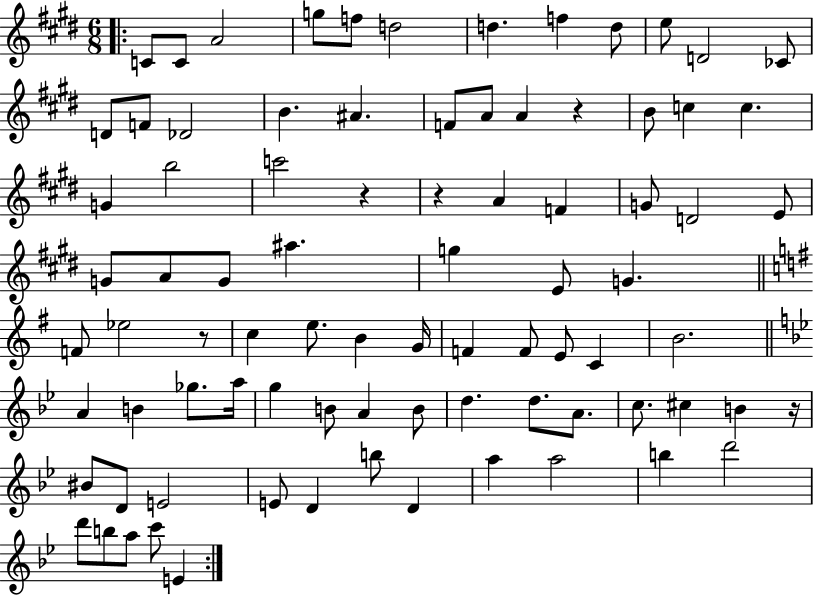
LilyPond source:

{
  \clef treble
  \numericTimeSignature
  \time 6/8
  \key e \major
  \repeat volta 2 { \bar ".|:" c'8 c'8 a'2 | g''8 f''8 d''2 | d''4. f''4 d''8 | e''8 d'2 ces'8 | \break d'8 f'8 des'2 | b'4. ais'4. | f'8 a'8 a'4 r4 | b'8 c''4 c''4. | \break g'4 b''2 | c'''2 r4 | r4 a'4 f'4 | g'8 d'2 e'8 | \break g'8 a'8 g'8 ais''4. | g''4 e'8 g'4. | \bar "||" \break \key e \minor f'8 ees''2 r8 | c''4 e''8. b'4 g'16 | f'4 f'8 e'8 c'4 | b'2. | \break \bar "||" \break \key g \minor a'4 b'4 ges''8. a''16 | g''4 b'8 a'4 b'8 | d''4. d''8. a'8. | c''8. cis''4 b'4 r16 | \break bis'8 d'8 e'2 | e'8 d'4 b''8 d'4 | a''4 a''2 | b''4 d'''2 | \break d'''8 b''8 a''8 c'''8 e'4 | }
}